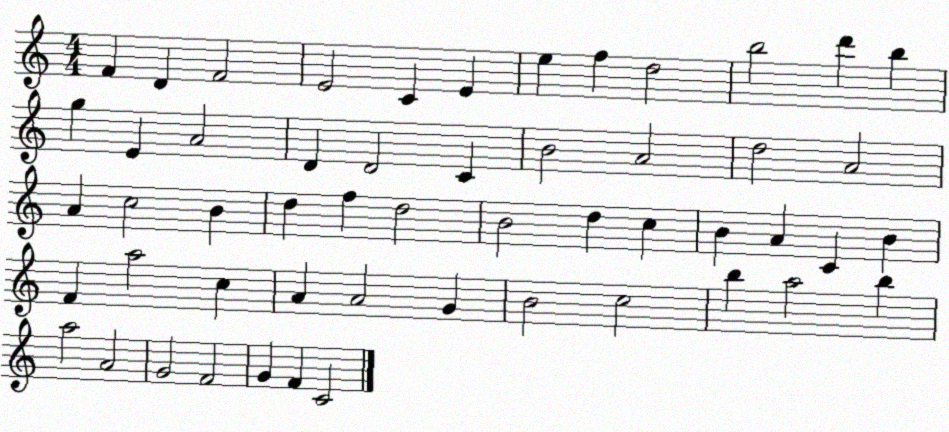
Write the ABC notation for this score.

X:1
T:
M:4/4
L:1/8
K:C
F2 D2 F4 | E4 C2 E2 | e2 f2 d4 | b4 d'2 b2 |
g2 E2 A4 | D2 D4 C2 | B4 A4 | d4 A4 |
A2 c4 B2 | d2 f2 d4 | B4 d2 c2 | B2 A2 C2 B2 |
F2 a4 c2 | A2 A4 G2 | B4 c4 | b2 a4 b2 |
a4 A4 | G4 F4 | G2 F2 C4 |]